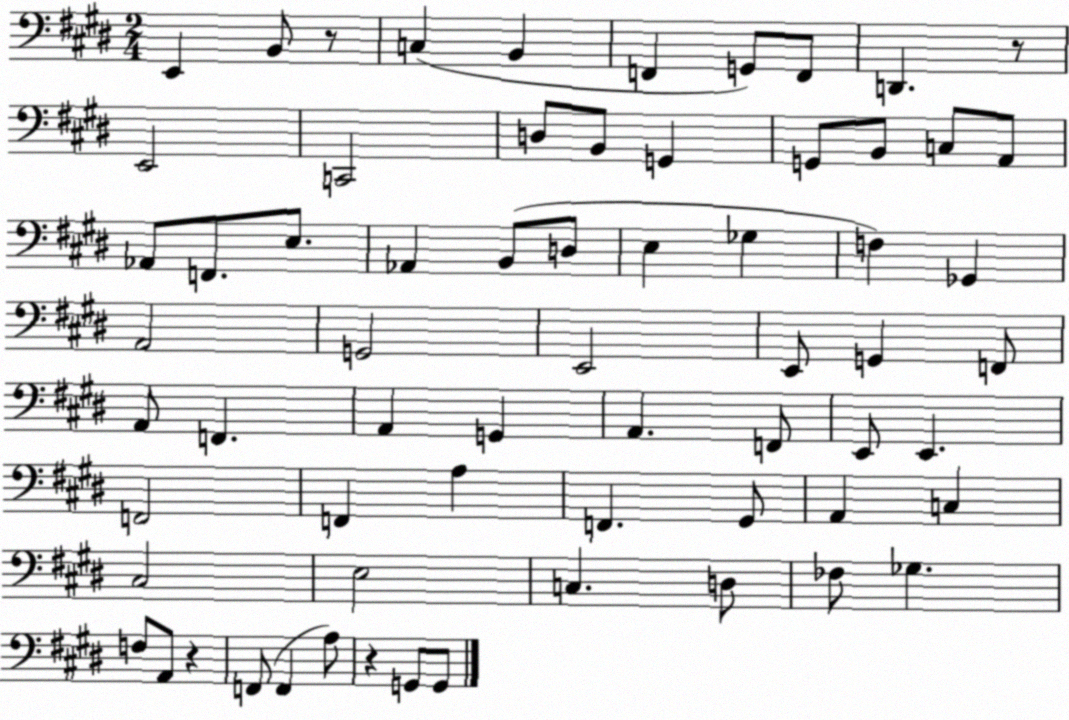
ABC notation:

X:1
T:
M:2/4
L:1/8
K:E clef=bass
E,,2 B,, z | (=C,2 B,,2 | =F,,2 =G,,) =F,, | =D,,3 z |
E,,4 | =C,,4 | =D, B,, =G,,2 | =G,, B,, =C, A,, |
_A,, =F,,3/2 E,3/2 | _A,,2 (B,, =D, | E,2 _G,2 | =F,2) _G,,2 |
A,,4 | =G,,4 | E,,4 | E,, =G,,2 =F,, |
A,, =F,,3 | A,,2 =G,,2 | A,,3 =F,, | E,, E,,3 |
=F,,4 | =F,,2 A,2 | =F,,3 G,, | A,,2 =C,2 |
C,4 | E,4 | =C,3 =D, | _F, _G,3 |
=F, A,, z2 | (=F,, =F,,2 A,) | z2 =G,, =G,, |]